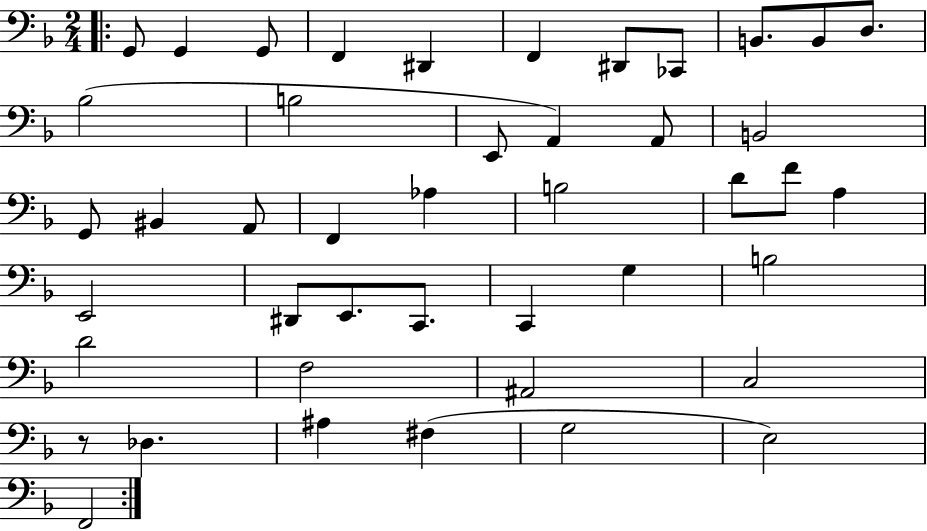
{
  \clef bass
  \numericTimeSignature
  \time 2/4
  \key f \major
  \repeat volta 2 { \bar ".|:" g,8 g,4 g,8 | f,4 dis,4 | f,4 dis,8 ces,8 | b,8. b,8 d8. | \break bes2( | b2 | e,8 a,4) a,8 | b,2 | \break g,8 bis,4 a,8 | f,4 aes4 | b2 | d'8 f'8 a4 | \break e,2 | dis,8 e,8. c,8. | c,4 g4 | b2 | \break d'2 | f2 | ais,2 | c2 | \break r8 des4. | ais4 fis4( | g2 | e2) | \break f,2 | }
}